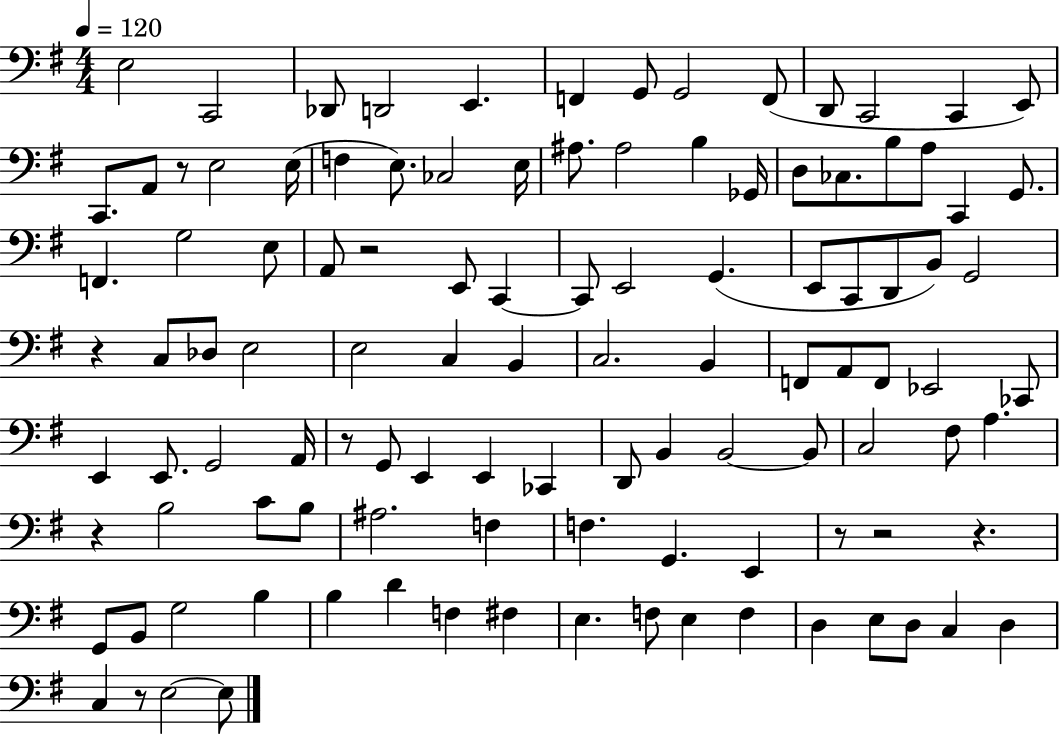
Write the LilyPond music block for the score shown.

{
  \clef bass
  \numericTimeSignature
  \time 4/4
  \key g \major
  \tempo 4 = 120
  e2 c,2 | des,8 d,2 e,4. | f,4 g,8 g,2 f,8( | d,8 c,2 c,4 e,8) | \break c,8. a,8 r8 e2 e16( | f4 e8.) ces2 e16 | ais8. ais2 b4 ges,16 | d8 ces8. b8 a8 c,4 g,8. | \break f,4. g2 e8 | a,8 r2 e,8 c,4~ | c,8 e,2 g,4.( | e,8 c,8 d,8 b,8) g,2 | \break r4 c8 des8 e2 | e2 c4 b,4 | c2. b,4 | f,8 a,8 f,8 ees,2 ces,8 | \break e,4 e,8. g,2 a,16 | r8 g,8 e,4 e,4 ces,4 | d,8 b,4 b,2~ b,8 | c2 fis8 a4. | \break r4 b2 c'8 b8 | ais2. f4 | f4. g,4. e,4 | r8 r2 r4. | \break g,8 b,8 g2 b4 | b4 d'4 f4 fis4 | e4. f8 e4 f4 | d4 e8 d8 c4 d4 | \break c4 r8 e2~ e8 | \bar "|."
}